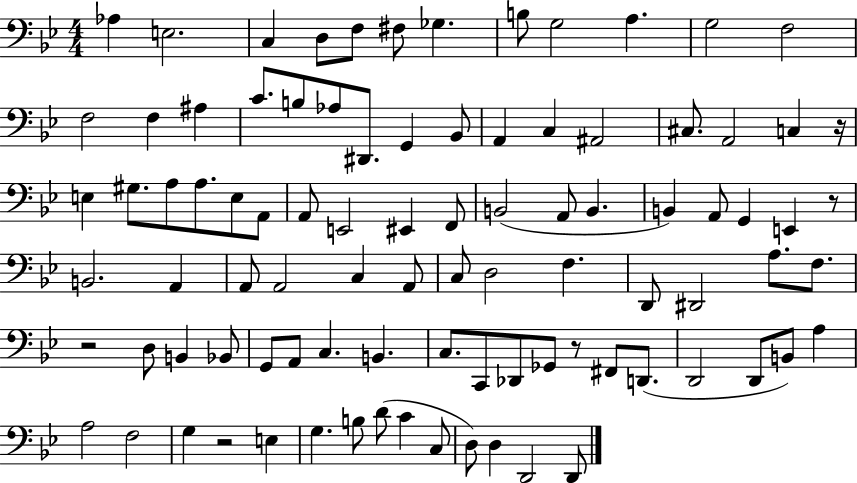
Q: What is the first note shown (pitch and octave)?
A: Ab3